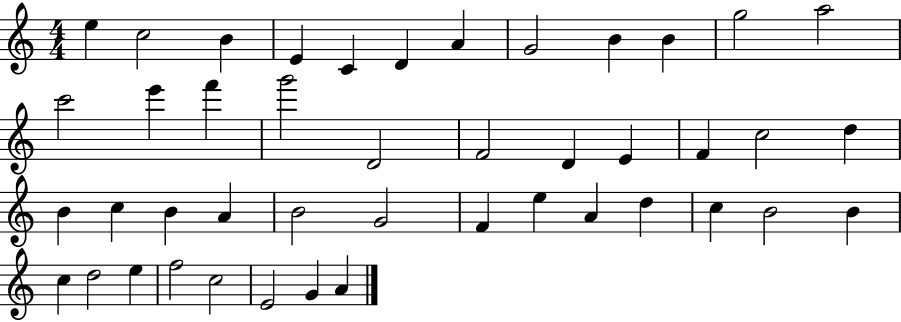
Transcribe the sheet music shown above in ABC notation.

X:1
T:
M:4/4
L:1/8
K:C
e2 c4 B2 | E2 C2 D2 A2 | G4 B2 B2 | g4 a4 |
c'4 e'2 f'2 | g'4 D4 | F4 D2 E2 | F2 c4 d2 |
B2 c2 B2 A2 | B4 G4 | F2 e2 A2 d2 | c2 B4 B2 |
c2 d4 e2 | f4 c4 | E4 G2 A2 |]